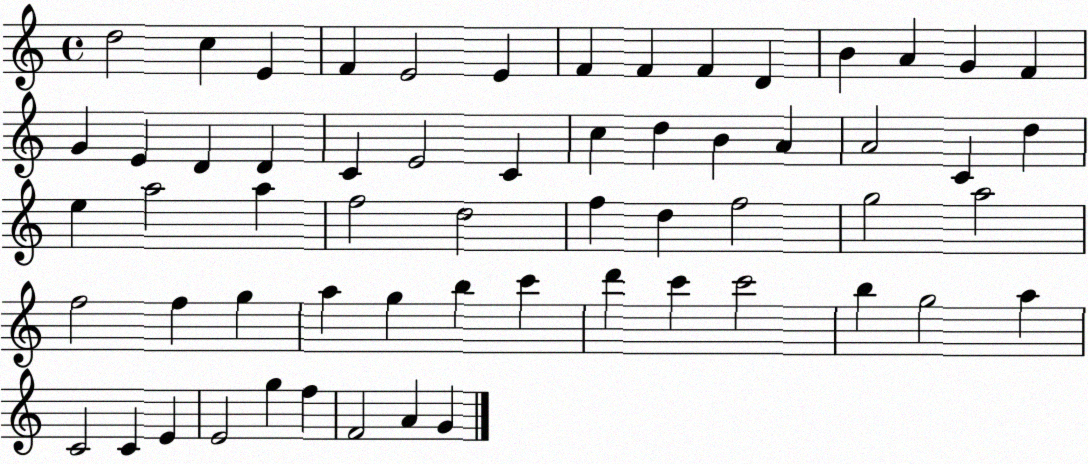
X:1
T:
M:C
L:1/8
K:C
d4 c2 E2 | F2 E4 E2 | F2 F2 F2 D2 | B2 A2 G2 F2 |
G2 E2 D2 D2 | C2 E4 C2 | c2 d2 B2 A2 | A4 C2 d2 |
e2 a4 a2 | f4 d4 | f2 d2 f4 | g4 a4 |
f4 f2 g2 | a2 g2 b2 c'2 | d'2 c'2 c'4 | b2 g4 a2 |
C4 C2 E2 | E4 g2 f2 | F4 A2 G2 |]